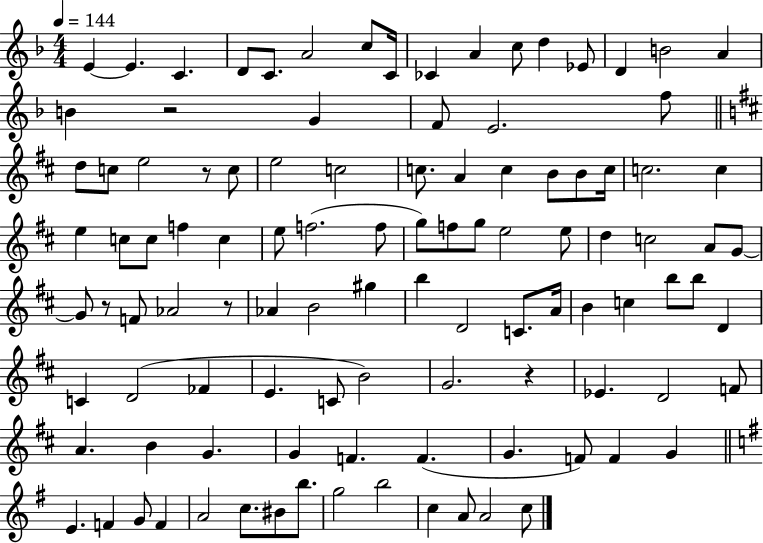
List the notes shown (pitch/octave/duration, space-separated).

E4/q E4/q. C4/q. D4/e C4/e. A4/h C5/e C4/s Cb4/q A4/q C5/e D5/q Eb4/e D4/q B4/h A4/q B4/q R/h G4/q F4/e E4/h. F5/e D5/e C5/e E5/h R/e C5/e E5/h C5/h C5/e. A4/q C5/q B4/e B4/e C5/s C5/h. C5/q E5/q C5/e C5/e F5/q C5/q E5/e F5/h. F5/e G5/e F5/e G5/e E5/h E5/e D5/q C5/h A4/e G4/e G4/e R/e F4/e Ab4/h R/e Ab4/q B4/h G#5/q B5/q D4/h C4/e. A4/s B4/q C5/q B5/e B5/e D4/q C4/q D4/h Fb4/q E4/q. C4/e B4/h G4/h. R/q Eb4/q. D4/h F4/e A4/q. B4/q G4/q. G4/q F4/q. F4/q. G4/q. F4/e F4/q G4/q E4/q. F4/q G4/e F4/q A4/h C5/e. B#4/e B5/e. G5/h B5/h C5/q A4/e A4/h C5/e